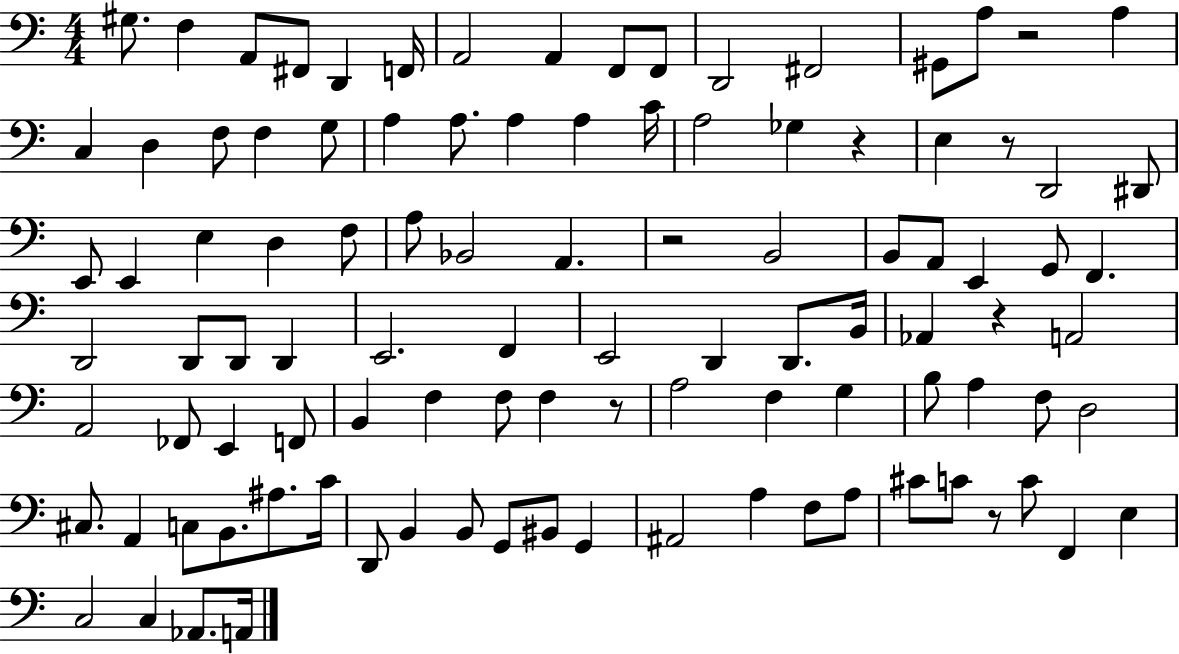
{
  \clef bass
  \numericTimeSignature
  \time 4/4
  \key c \major
  gis8. f4 a,8 fis,8 d,4 f,16 | a,2 a,4 f,8 f,8 | d,2 fis,2 | gis,8 a8 r2 a4 | \break c4 d4 f8 f4 g8 | a4 a8. a4 a4 c'16 | a2 ges4 r4 | e4 r8 d,2 dis,8 | \break e,8 e,4 e4 d4 f8 | a8 bes,2 a,4. | r2 b,2 | b,8 a,8 e,4 g,8 f,4. | \break d,2 d,8 d,8 d,4 | e,2. f,4 | e,2 d,4 d,8. b,16 | aes,4 r4 a,2 | \break a,2 fes,8 e,4 f,8 | b,4 f4 f8 f4 r8 | a2 f4 g4 | b8 a4 f8 d2 | \break cis8. a,4 c8 b,8. ais8. c'16 | d,8 b,4 b,8 g,8 bis,8 g,4 | ais,2 a4 f8 a8 | cis'8 c'8 r8 c'8 f,4 e4 | \break c2 c4 aes,8. a,16 | \bar "|."
}